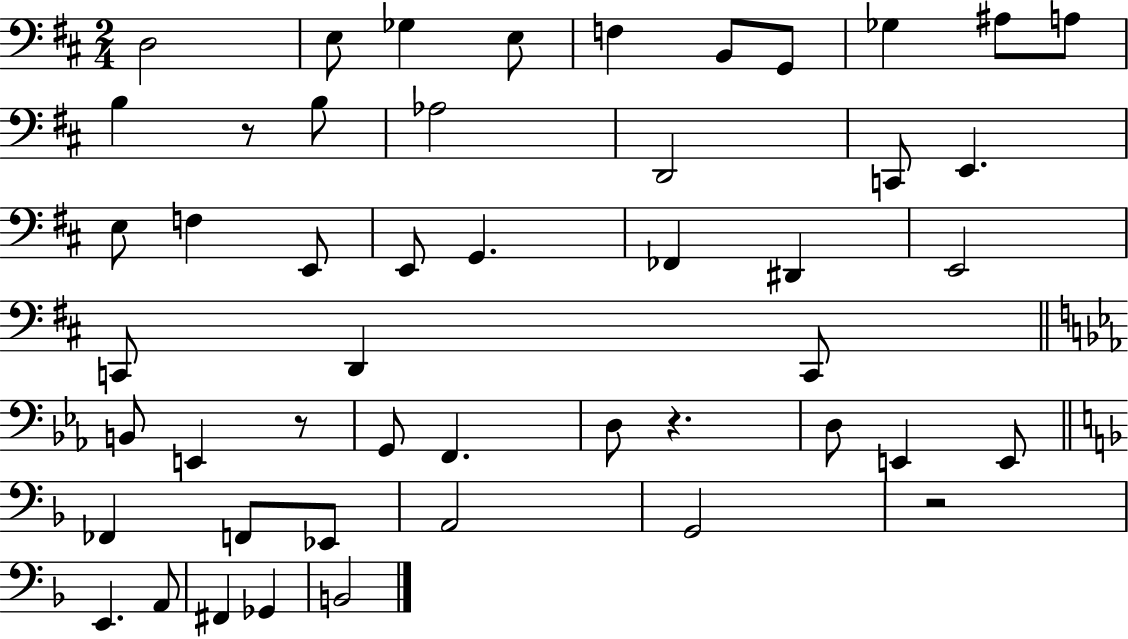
{
  \clef bass
  \numericTimeSignature
  \time 2/4
  \key d \major
  d2 | e8 ges4 e8 | f4 b,8 g,8 | ges4 ais8 a8 | \break b4 r8 b8 | aes2 | d,2 | c,8 e,4. | \break e8 f4 e,8 | e,8 g,4. | fes,4 dis,4 | e,2 | \break c,8 d,4 c,8 | \bar "||" \break \key ees \major b,8 e,4 r8 | g,8 f,4. | d8 r4. | d8 e,4 e,8 | \break \bar "||" \break \key f \major fes,4 f,8 ees,8 | a,2 | g,2 | r2 | \break e,4. a,8 | fis,4 ges,4 | b,2 | \bar "|."
}